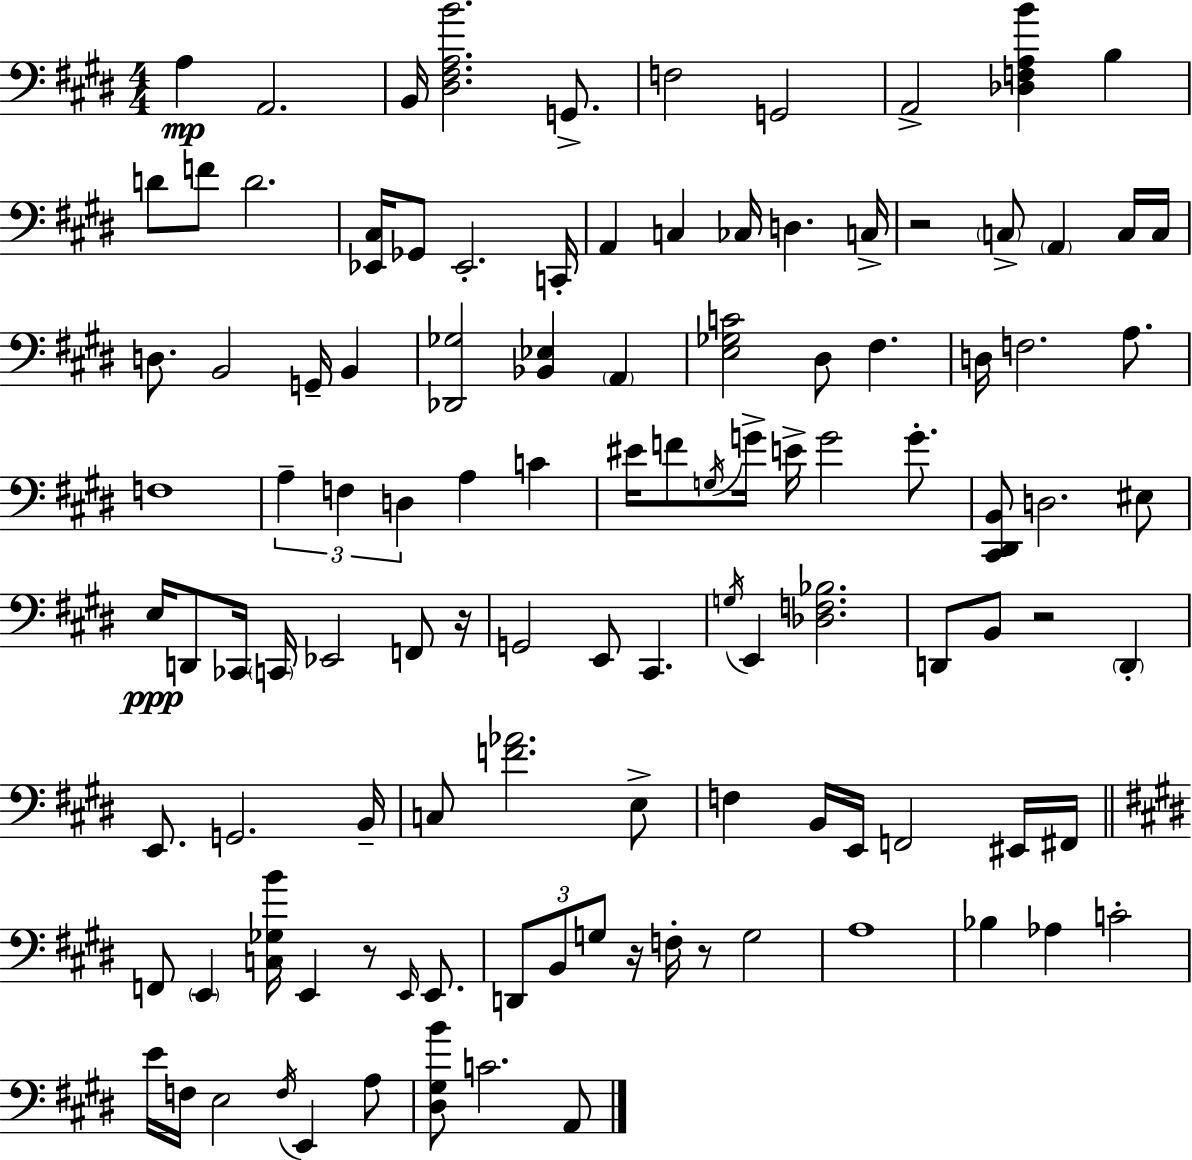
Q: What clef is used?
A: bass